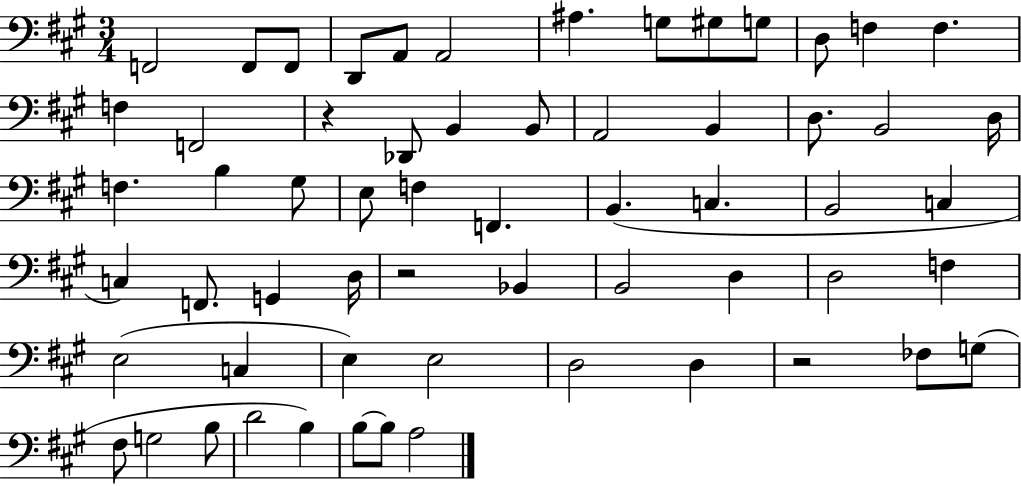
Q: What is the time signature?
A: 3/4